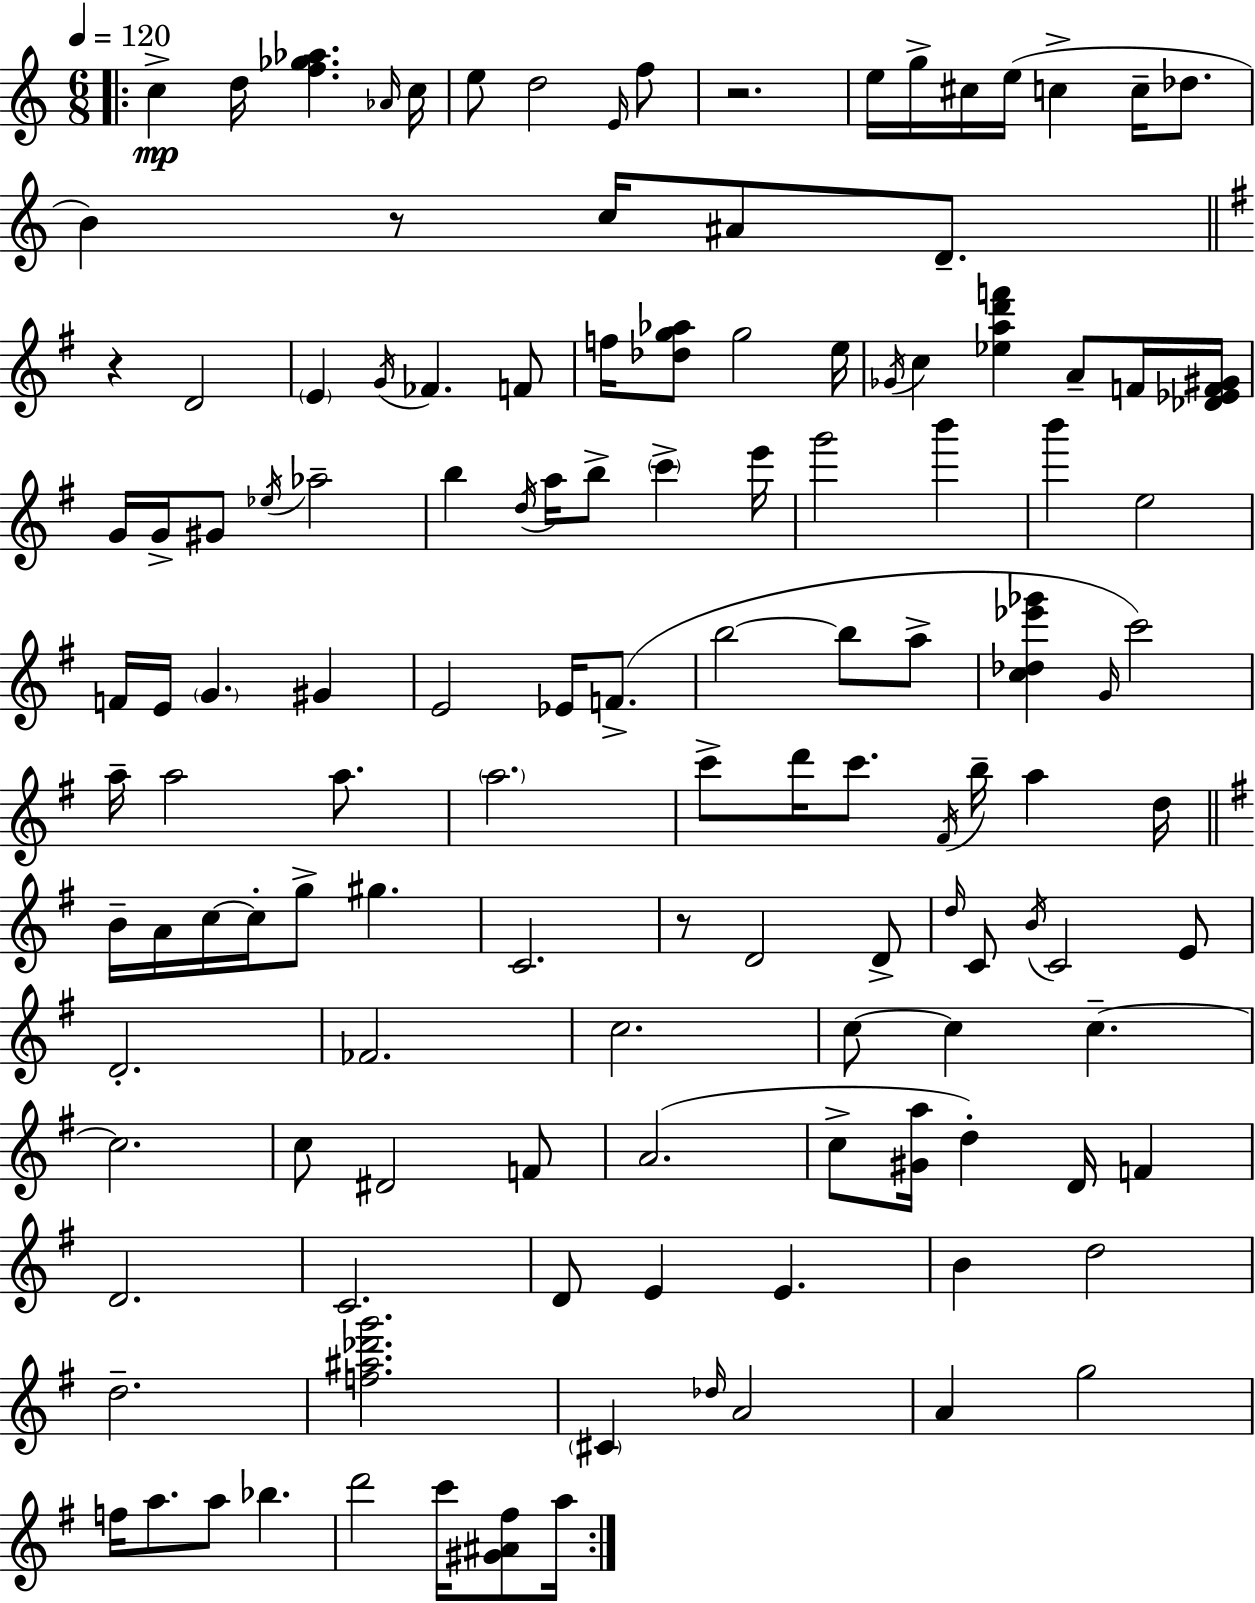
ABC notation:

X:1
T:
M:6/8
L:1/8
Q:1/4=120
K:Am
|: !mp!!accent!c2 d/2 [f_g_a]3 {_A/2} c/2 | e d4 {E/2} f | z6 | e/2 !accent!g/2 ^c/2 (e/2 !accent!=c2 !tenuto!=c/2 _d3/2 |
B2) z c/2 ^A !tenuto!D3/2 ||
K:Em
z2 D4 | E2 {/G/2} _F3 =F | =f/2 [_dg_a] g4 e/2 | {/_G/2} c2 [_ead'=f']2 !tenuto!A =F/2 [_D_E=F^G]/2 |
G/2 !accent!G/2 ^G {/_e/2} !tenuto!_a4 | b2 {/d/2} a/2 !accent!b !accent!c'2 e'/2 | g'4 b'2 | b'2 e4 |
=F/2 E/2 G3 ^G2 | E4 _E/2 (!accent!=F3/2 | b4- b !accent!a | [c_d_e'_g']2 {=G/2} c'4) |
!tenuto!a/2 a4 a3/2 | a6 | !accent!c' d'/2 c'3/2 {/F/2} !tenuto!b/2 a2 d/2 ||
K:G
!tenuto!B/2 A/2 c/2- .c/2 !accent!g ^g3 | C6 | z D4 !accent!D | {d/2} C {/B/2} C4 E |
.D6 | _F6 | c6 | c- c2 !tenuto!c3- |
c6 | c ^D4 =F | (A6 | !accent!c [^Ga]/2 .d2) D/2 =F2 |
D6 | C6 | D E2 E3 | B2 d4 |
!tenuto!d6 | [=f^a_d'g']6 | ^C2 {_d/2} A4 | A2 g4 |
=f/2 a3/2 a _b3 | d'4 c'/2 [^G^Af] =a/2 :|